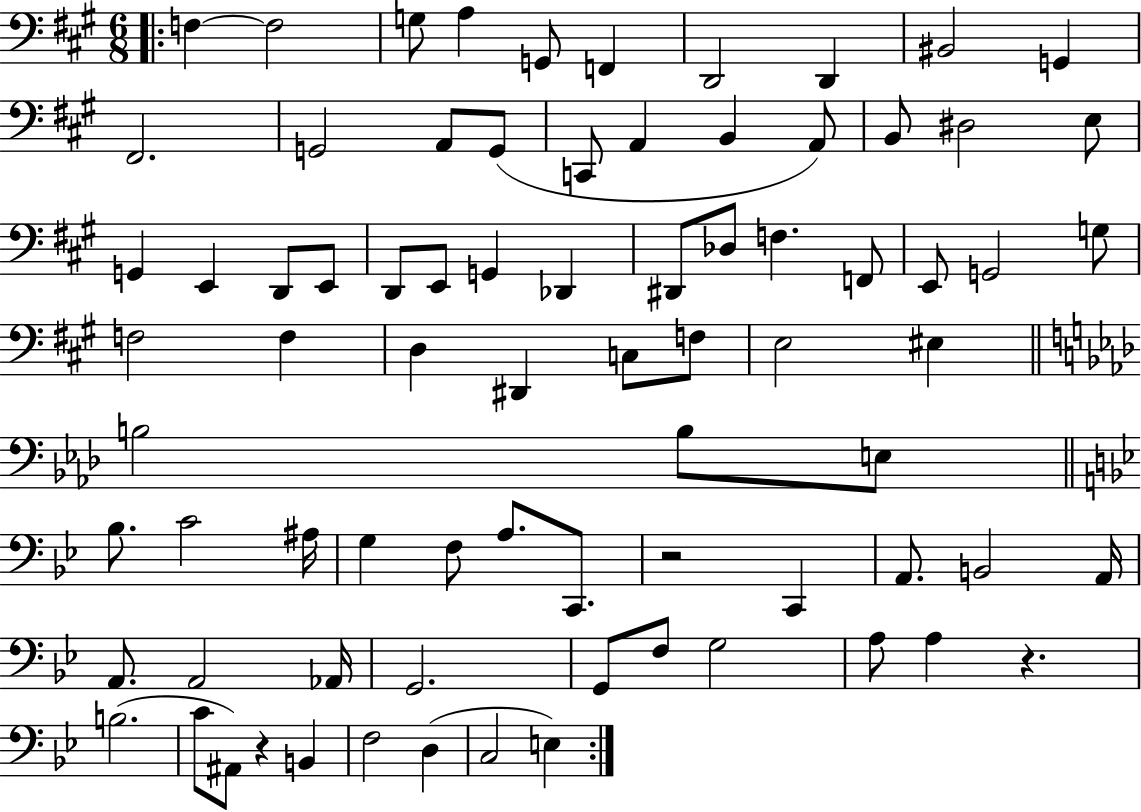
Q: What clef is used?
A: bass